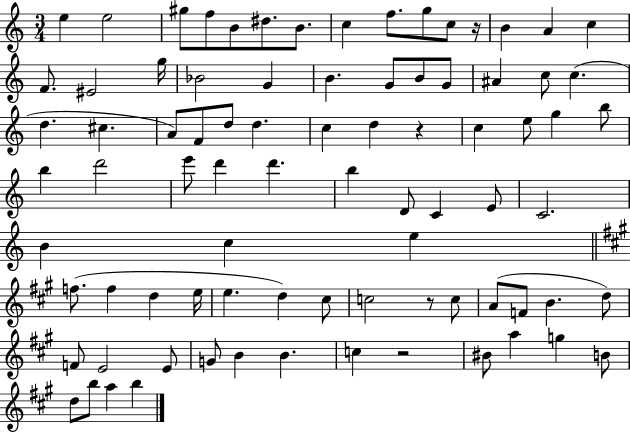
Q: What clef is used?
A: treble